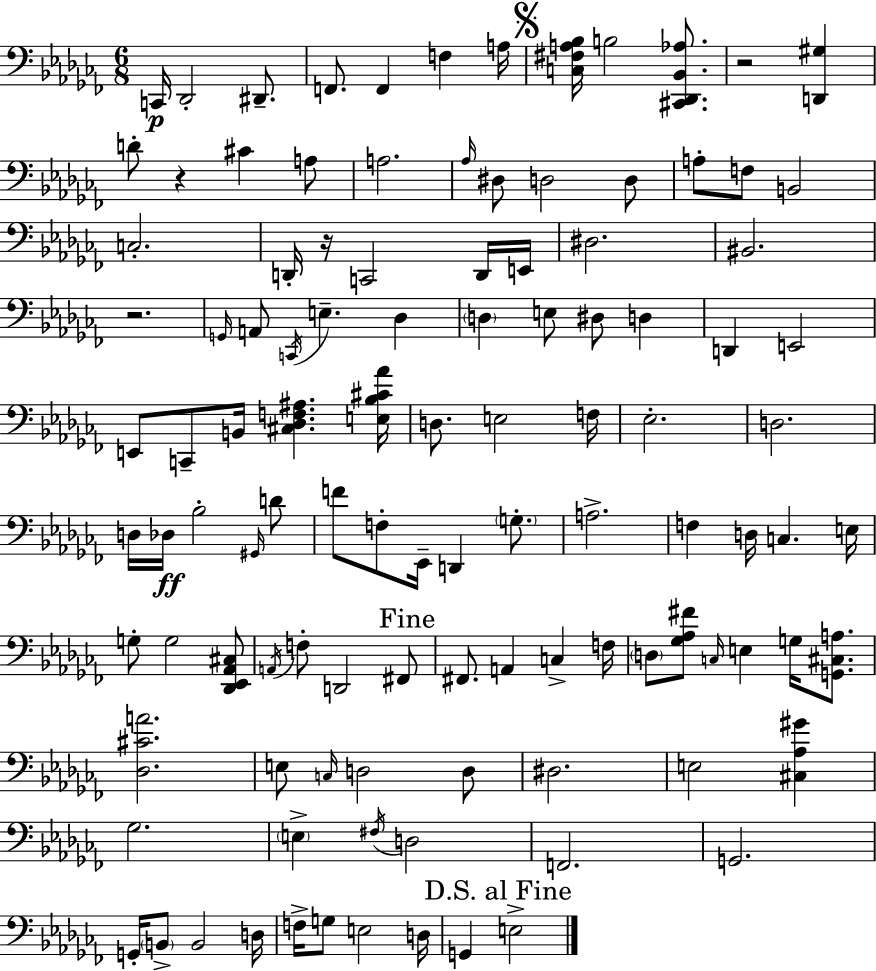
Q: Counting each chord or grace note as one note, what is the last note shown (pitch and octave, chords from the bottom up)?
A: E3